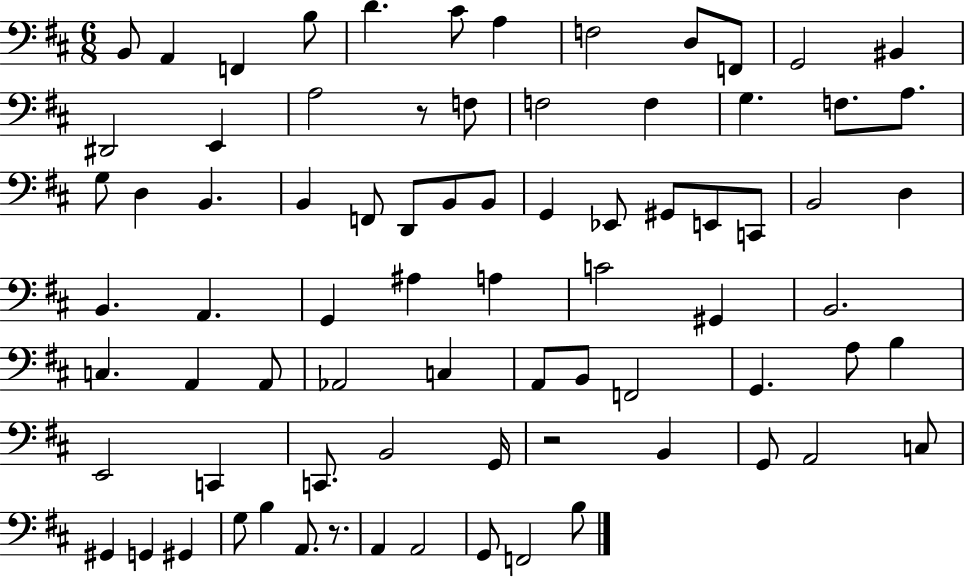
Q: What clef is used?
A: bass